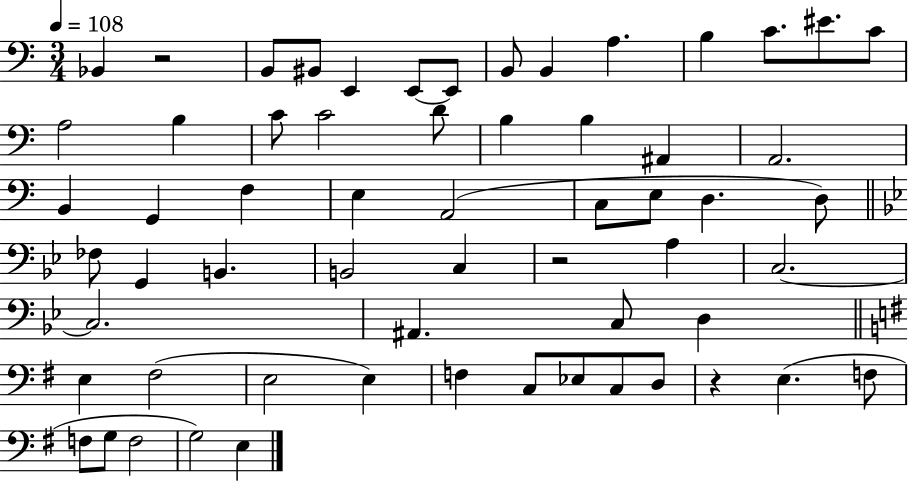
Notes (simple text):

Bb2/q R/h B2/e B#2/e E2/q E2/e E2/e B2/e B2/q A3/q. B3/q C4/e. E#4/e. C4/e A3/h B3/q C4/e C4/h D4/e B3/q B3/q A#2/q A2/h. B2/q G2/q F3/q E3/q A2/h C3/e E3/e D3/q. D3/e Fb3/e G2/q B2/q. B2/h C3/q R/h A3/q C3/h. C3/h. A#2/q. C3/e D3/q E3/q F#3/h E3/h E3/q F3/q C3/e Eb3/e C3/e D3/e R/q E3/q. F3/e F3/e G3/e F3/h G3/h E3/q